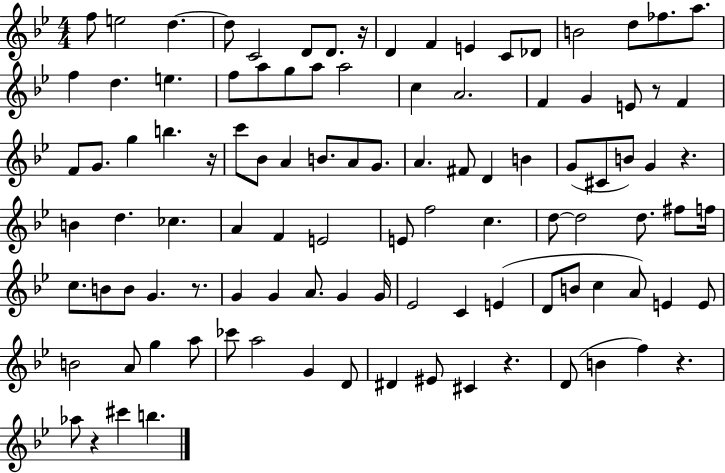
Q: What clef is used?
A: treble